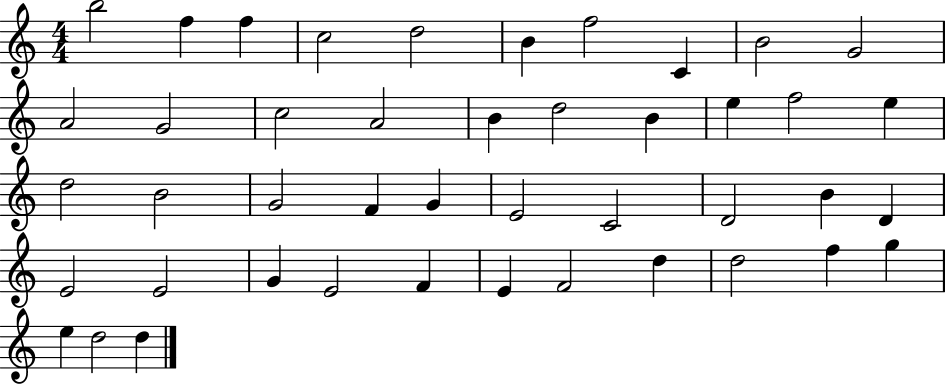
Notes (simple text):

B5/h F5/q F5/q C5/h D5/h B4/q F5/h C4/q B4/h G4/h A4/h G4/h C5/h A4/h B4/q D5/h B4/q E5/q F5/h E5/q D5/h B4/h G4/h F4/q G4/q E4/h C4/h D4/h B4/q D4/q E4/h E4/h G4/q E4/h F4/q E4/q F4/h D5/q D5/h F5/q G5/q E5/q D5/h D5/q